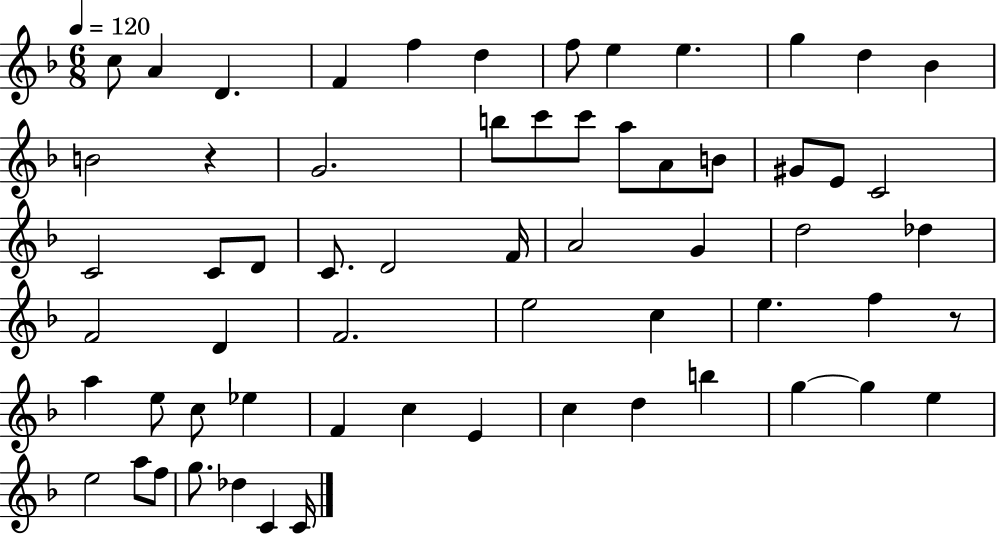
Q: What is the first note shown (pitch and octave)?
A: C5